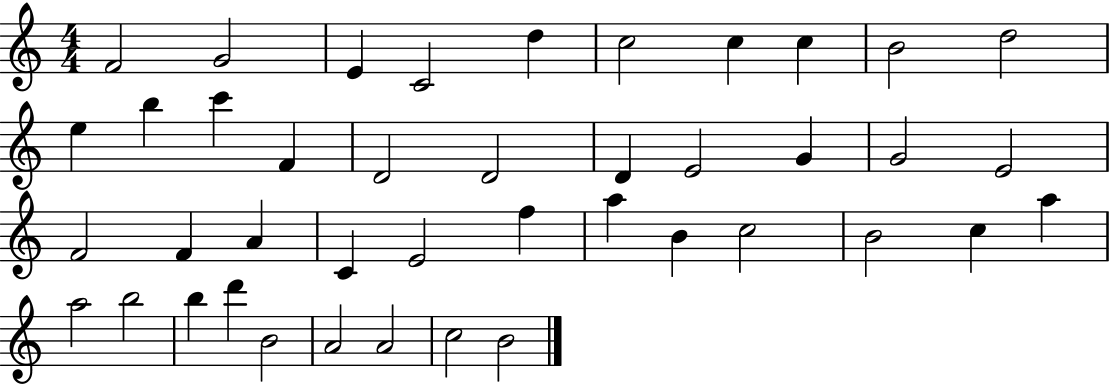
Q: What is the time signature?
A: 4/4